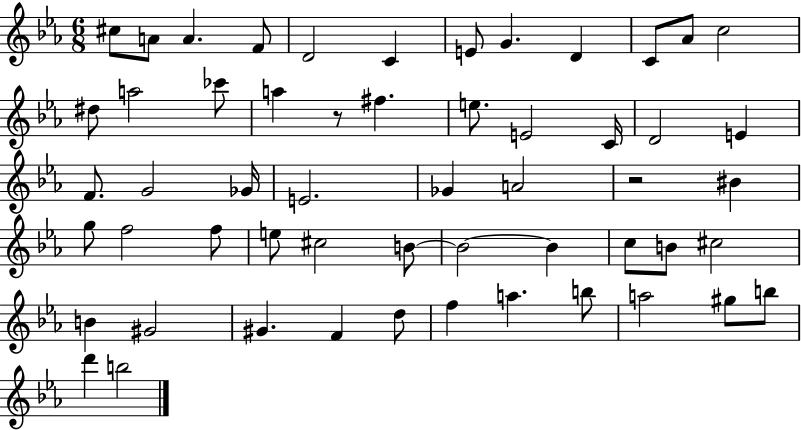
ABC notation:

X:1
T:
M:6/8
L:1/8
K:Eb
^c =A =A3 F | D4 C2 | =E G3 D2 | C A c4 |
^d =a4 _c' | =a2 z ^f3 | =e3/2 =E4 C/2 | D4 =E2 |
F3/2 G4 _G/2 | =E6 | _G2 =A4 | z4 ^B2 |
g f4 f | =e ^c4 =B- | =B4- =B2 | c =B ^c4 |
=B2 ^G4 | ^G3 F2 d | f2 =a3 =b | =a4 ^g =b |
d'2 =b4 |]